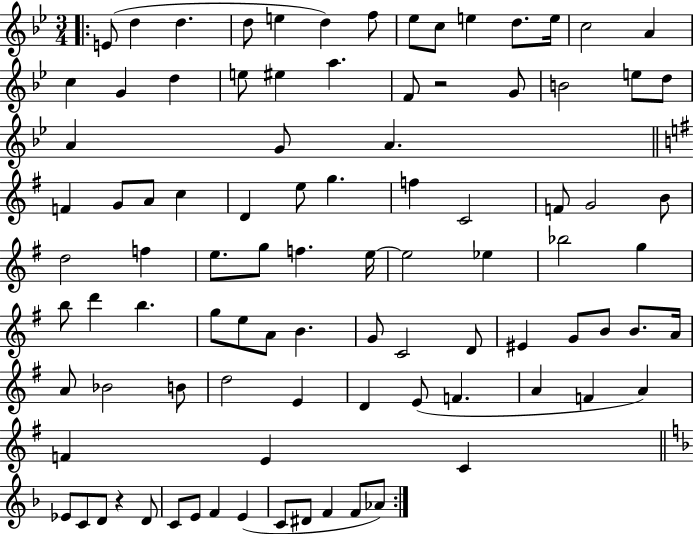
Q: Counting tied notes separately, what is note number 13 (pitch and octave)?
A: C5